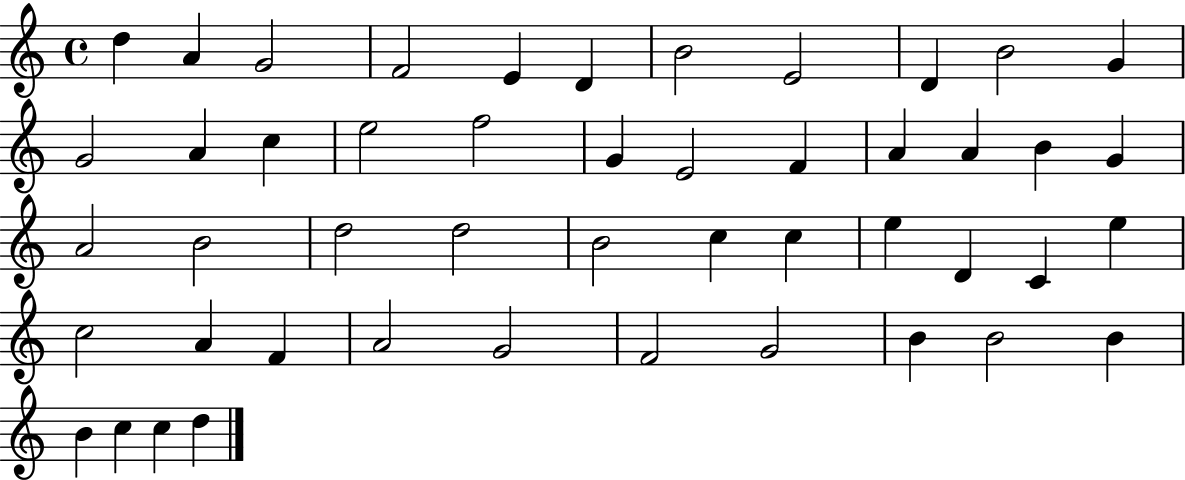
{
  \clef treble
  \time 4/4
  \defaultTimeSignature
  \key c \major
  d''4 a'4 g'2 | f'2 e'4 d'4 | b'2 e'2 | d'4 b'2 g'4 | \break g'2 a'4 c''4 | e''2 f''2 | g'4 e'2 f'4 | a'4 a'4 b'4 g'4 | \break a'2 b'2 | d''2 d''2 | b'2 c''4 c''4 | e''4 d'4 c'4 e''4 | \break c''2 a'4 f'4 | a'2 g'2 | f'2 g'2 | b'4 b'2 b'4 | \break b'4 c''4 c''4 d''4 | \bar "|."
}